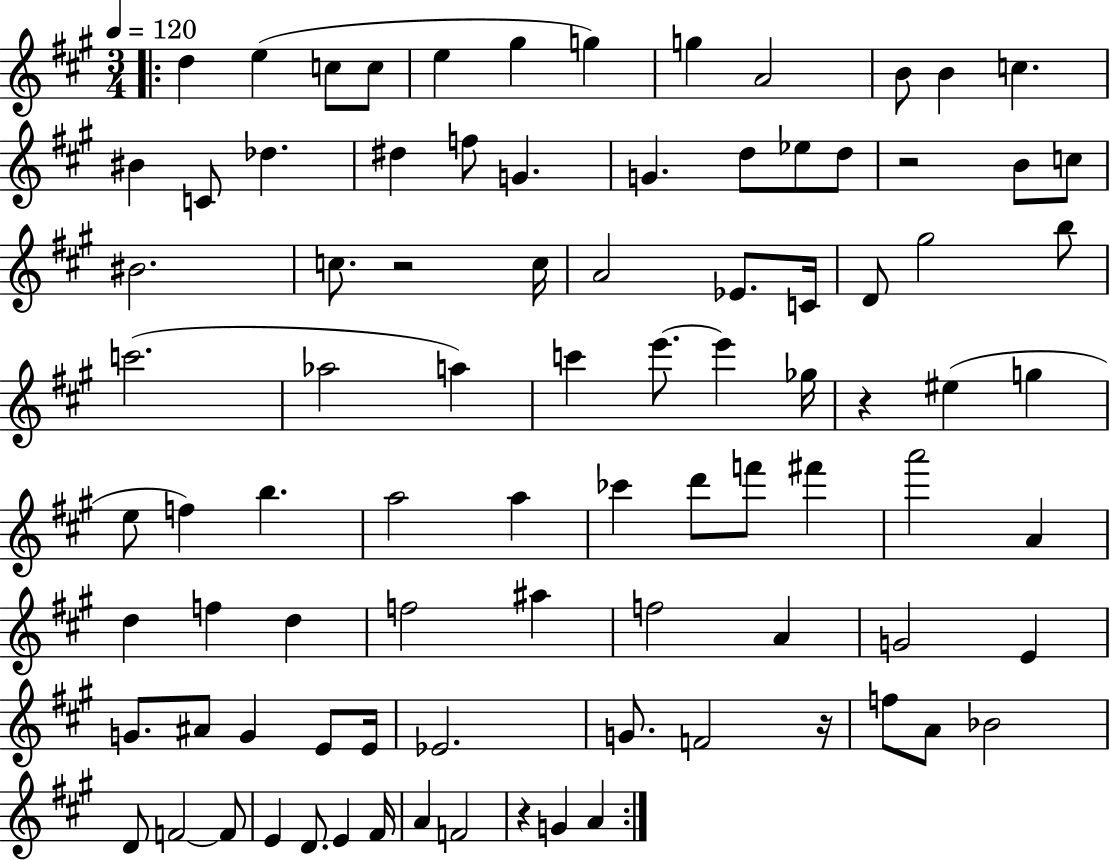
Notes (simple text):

D5/q E5/q C5/e C5/e E5/q G#5/q G5/q G5/q A4/h B4/e B4/q C5/q. B#4/q C4/e Db5/q. D#5/q F5/e G4/q. G4/q. D5/e Eb5/e D5/e R/h B4/e C5/e B#4/h. C5/e. R/h C5/s A4/h Eb4/e. C4/s D4/e G#5/h B5/e C6/h. Ab5/h A5/q C6/q E6/e. E6/q Gb5/s R/q E#5/q G5/q E5/e F5/q B5/q. A5/h A5/q Cb6/q D6/e F6/e F#6/q A6/h A4/q D5/q F5/q D5/q F5/h A#5/q F5/h A4/q G4/h E4/q G4/e. A#4/e G4/q E4/e E4/s Eb4/h. G4/e. F4/h R/s F5/e A4/e Bb4/h D4/e F4/h F4/e E4/q D4/e. E4/q F#4/s A4/q F4/h R/q G4/q A4/q